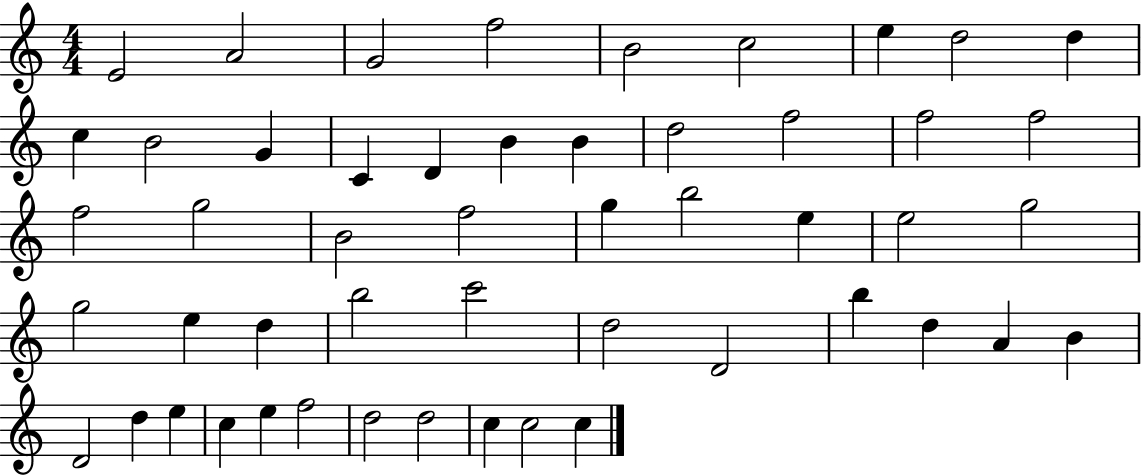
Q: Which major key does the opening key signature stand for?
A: C major